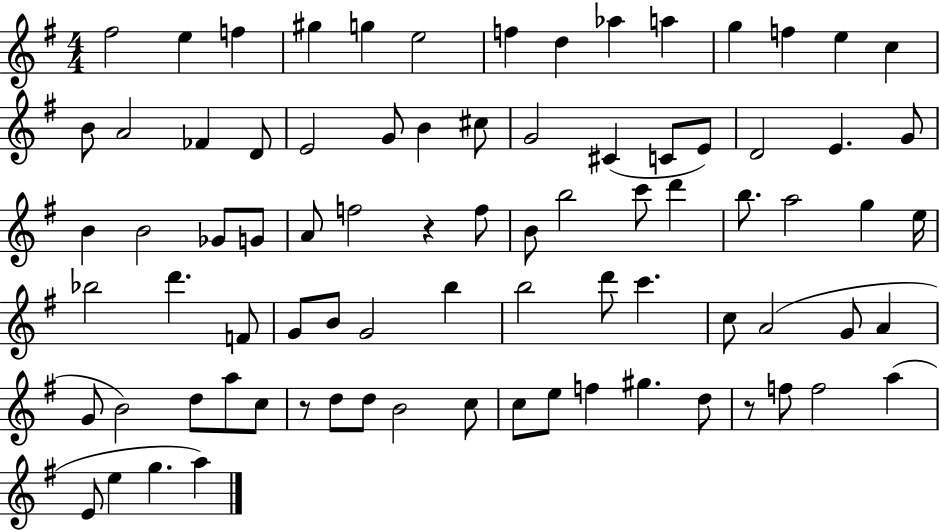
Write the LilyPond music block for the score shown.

{
  \clef treble
  \numericTimeSignature
  \time 4/4
  \key g \major
  fis''2 e''4 f''4 | gis''4 g''4 e''2 | f''4 d''4 aes''4 a''4 | g''4 f''4 e''4 c''4 | \break b'8 a'2 fes'4 d'8 | e'2 g'8 b'4 cis''8 | g'2 cis'4( c'8 e'8) | d'2 e'4. g'8 | \break b'4 b'2 ges'8 g'8 | a'8 f''2 r4 f''8 | b'8 b''2 c'''8 d'''4 | b''8. a''2 g''4 e''16 | \break bes''2 d'''4. f'8 | g'8 b'8 g'2 b''4 | b''2 d'''8 c'''4. | c''8 a'2( g'8 a'4 | \break g'8 b'2) d''8 a''8 c''8 | r8 d''8 d''8 b'2 c''8 | c''8 e''8 f''4 gis''4. d''8 | r8 f''8 f''2 a''4( | \break e'8 e''4 g''4. a''4) | \bar "|."
}